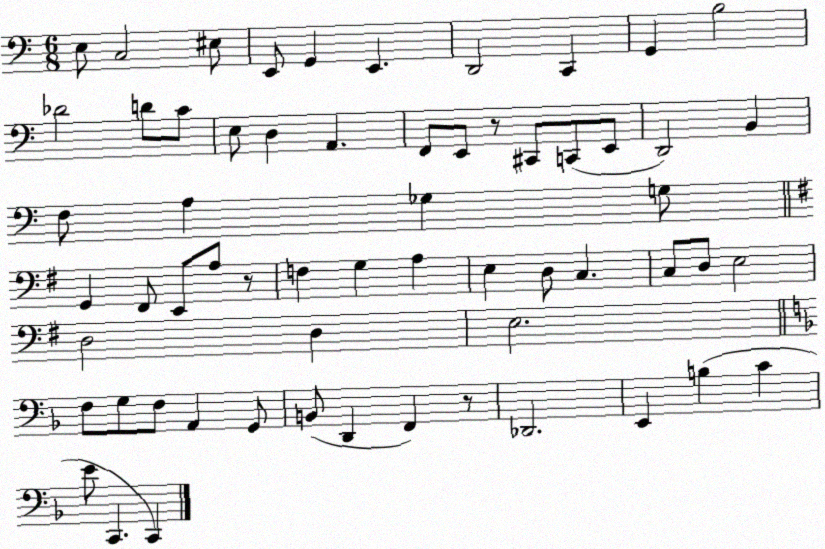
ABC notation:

X:1
T:
M:6/8
L:1/8
K:C clef=bass
E, C,4 ^E, | E,, G,,2 E,,3 | D,,4 C,,2 | G,,2 B,4 |
_D4 =D C | E, D,2 A,,3 | F,, E,, z ^C,, (=C,, E,, | D,,4) B,,2 |
F, A,2 _G,2 =G, ||
K:G clef=bass
G,,2 F,, E,, A, z | =F,2 G,2 A,2 | E,2 D, C,3 | C, D, E,4 |
D,4 D,2 | E,6 ||
K:Dm clef=bass
F, G, F, A,,2 G,, | (=B,, D,,2 F,,2) z | _D,,6 | E,,2 (=B,2 C2 |
E C,,3 C,,2) |]